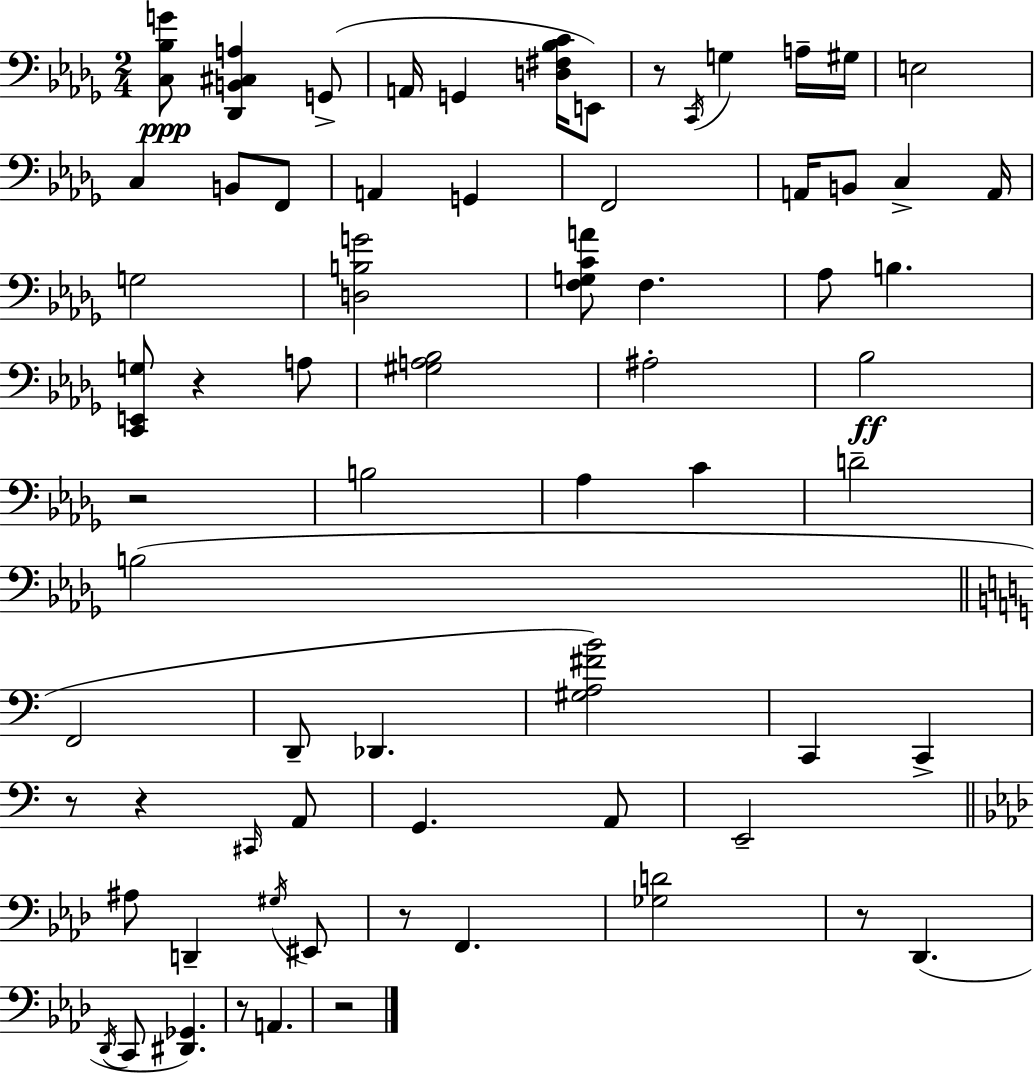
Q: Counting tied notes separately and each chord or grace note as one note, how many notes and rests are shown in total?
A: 69